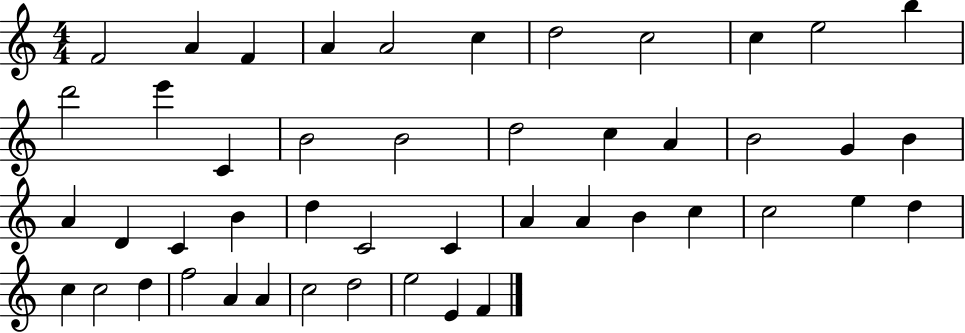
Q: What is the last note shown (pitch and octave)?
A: F4